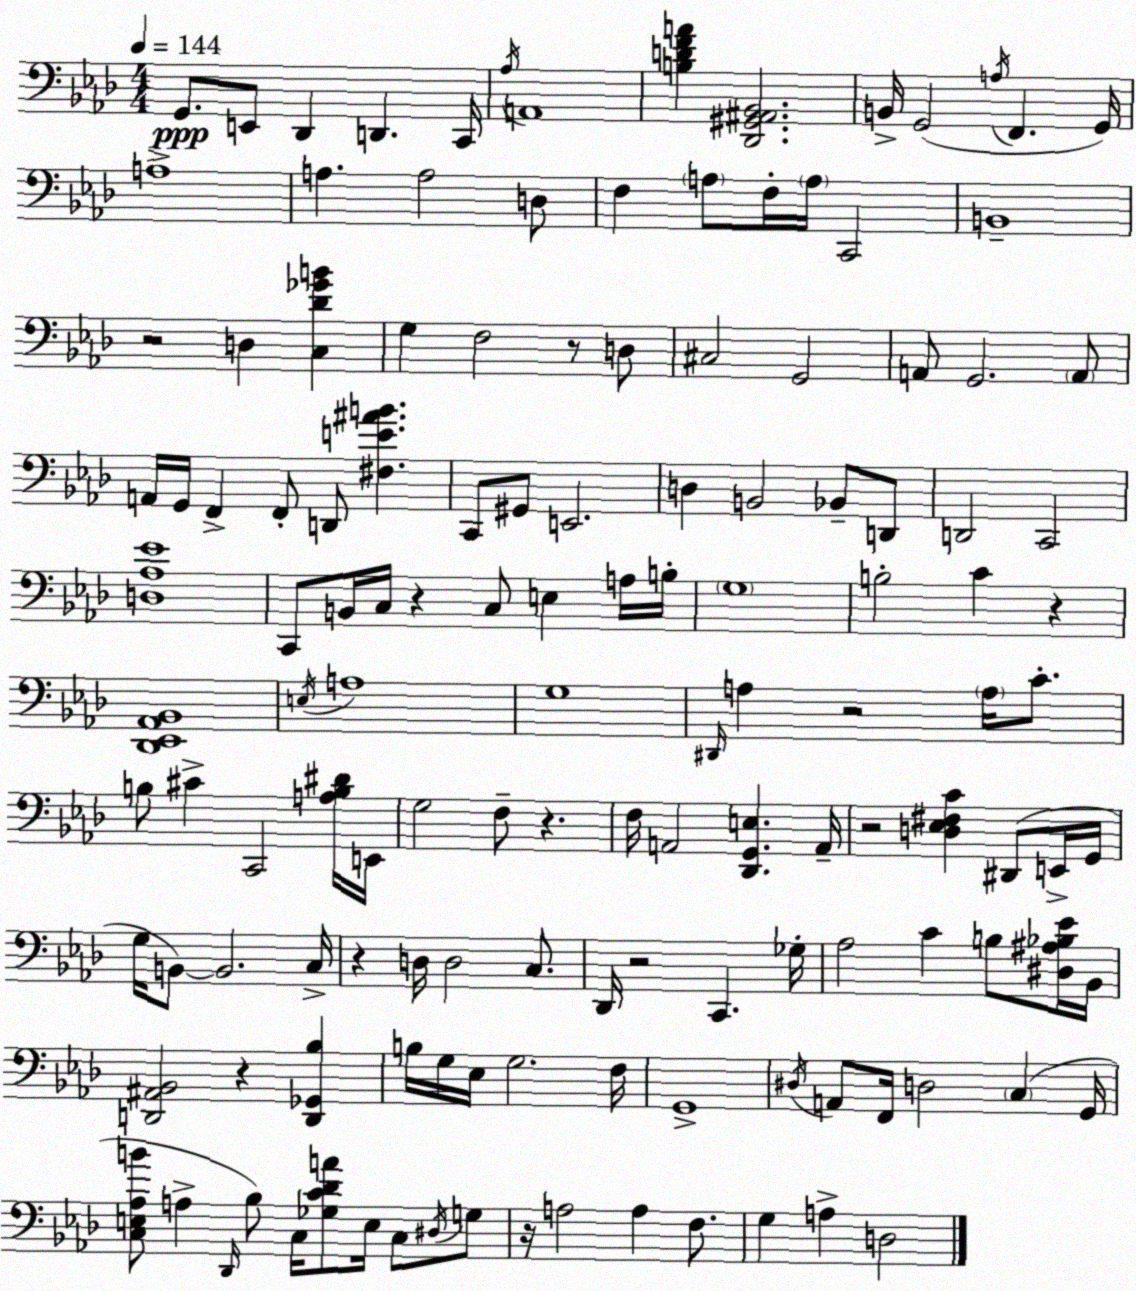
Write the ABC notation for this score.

X:1
T:
M:4/4
L:1/8
Q:1/4=144
K:Ab clef=bass
!ppp!G,,3/2 =E,, D,,2 =D,,3 C,,/2 | {/A,/2} =A,,8 | [=B,=DF=A]2 [_D,,^G,,^A,,_B,,]6 | !accent!=B,,/2 (G,,4 {/=A,/2} F,,3 G,,/2) |
!accent!=A,8 | =A,3 =A,4 =D, | F,2 =A, .F,/2 =A,/2 C,,4 | !tenuto!=B,,8 |
z4 =D,2 [C,_D_G=B]2 | G,2 F,4 z =D, | ^C,4 G,,4 | =A,, G,,6 =A,, |
=A,,/2 G,,/2 !accent!F,,2 .F,, =D,, [^F,=E^A=B]3 | C,, ^G,, =E,,6 | =D,2 =B,,4 !tenuto!_B,, =D,, | =D,,4 C,,4 |
[=D,A,E]8 | C,, =B,,/2 C,/2 z2 C, =E,2 =A,/2 .=B,/2 | G,8 | .=B,4 C2 z2 |
[D,,E,,A,,B,,]8 | {/=E,/2} =A,8 | G,8 | {^D,,/2} =A,2 z4 =A,/2 .C3/2 |
=B, !accent!^C2 =C,,4 [=A,=B,^D]/2 =E,,/2 | G,4 !tenuto!F, z3 | F,/2 =A,,4 [D,,G,,=E,]3 !tenuto!=A,,/2 | z4 [=D,E,^F,C]2 (^D,, !accent!=E,,/2 G,,/2 |
G,/2 =B,,-) =B,,6 !accent!C,/2 | z2 =D,/2 =D,4 C,3/2 | D,,/2 z4 C,,3 ._G,/2 | A,4 C2 =B, [^D,^A,_B,E]/2 _B,,/2 |
[=D,,^A,,B,,]4 z2 [=D,,_G,,B,]2 | =B,/2 G,/2 E,/2 G,6 F,/2 | !accent!G,,8 | {/^D,/2} =A,, F,,/2 =D,4 (C,2 G,,/2 |
[C,=E,A,=B] !accent!=A,2 {D,,/2} _B,) C,/2 [_G,CD=A] =E,/2 C, {/^D,/2} =G, | z/2 =A,4 =A,2 F,3/2 | G,2 !accent!=A,2 =D,4 |]